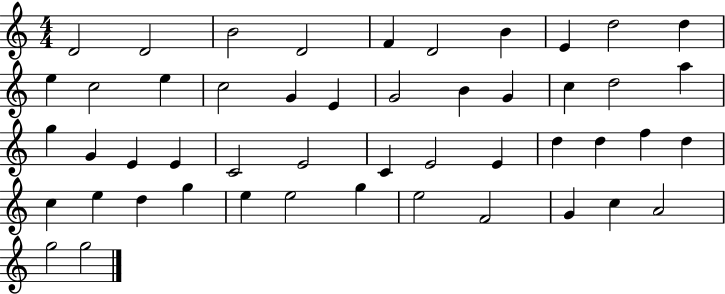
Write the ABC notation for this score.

X:1
T:
M:4/4
L:1/8
K:C
D4 D4 | B4 D4 | F2 D4 B2 | E2 d4 d2 |
e2 c4 e2 | c4 G2 E2 | G4 B2 G2 | c2 d4 a2 |
g2 G2 E2 E2 | C4 E4 | C2 E4 E2 | d2 d2 f2 d2 |
c2 e2 d2 g2 | e2 e4 g2 | e4 F4 | G2 c2 A4 |
g4 g4 |]